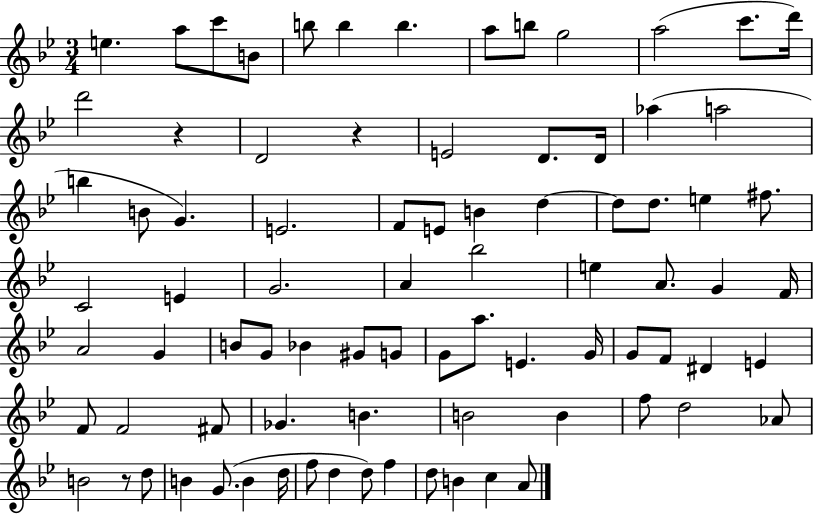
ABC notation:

X:1
T:
M:3/4
L:1/8
K:Bb
=e3 a c' =B | =b =b2 =b3 | a =b g4 | (a4 c'3/2 d'/2) |
d'4 z2 | D4 z2 | =E4 D3/2 D/2 | (_a2 =a4 |
=b2 =B G3) | =E6 | F =E =B2 d2- | d d3/2 =e2 ^f3/2 |
C4 =E2 | G6 | A2 b4 | =e2 A3/2 G2 F/2 |
A4 G2 | =B G _B2 ^G =G | G a3/2 =E3 G/2 | G F ^D2 =E2 |
F F4 ^F | _G3 =B3 | =B4 =B2 | f d4 _A |
=B4 z d | =B2 (G3/2 =B2 d/2 | f d2 d) f2 | d =B2 c2 A |]